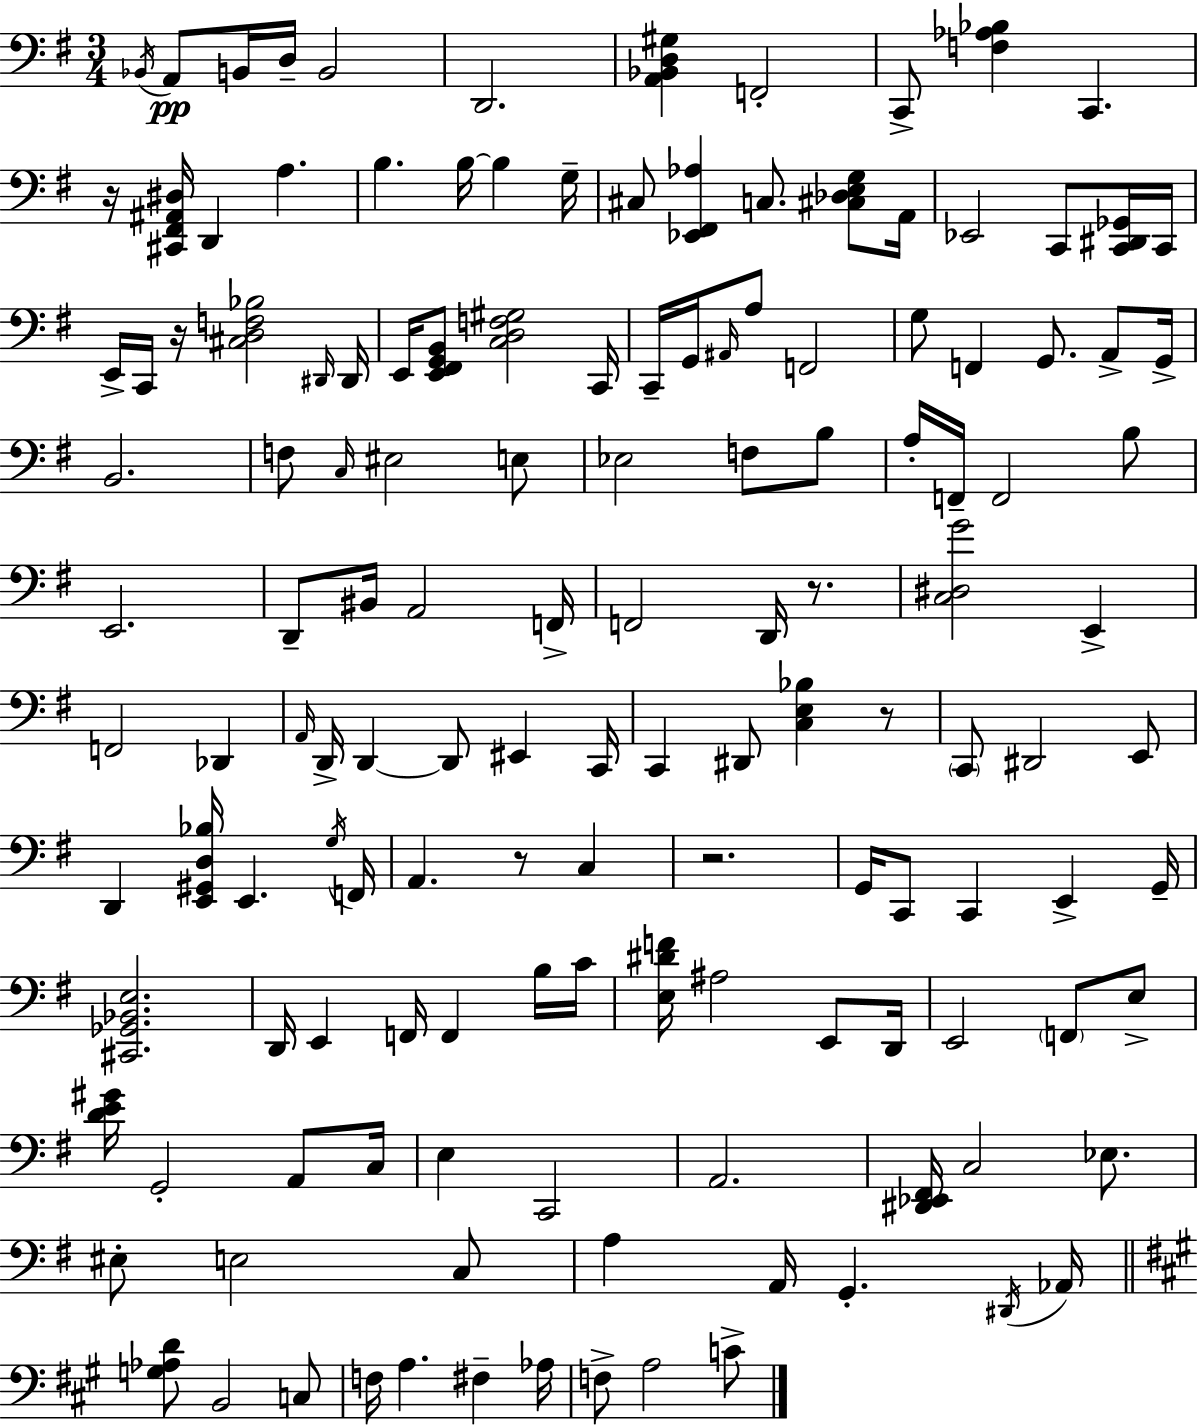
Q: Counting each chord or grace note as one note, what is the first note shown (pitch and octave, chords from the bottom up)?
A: Bb2